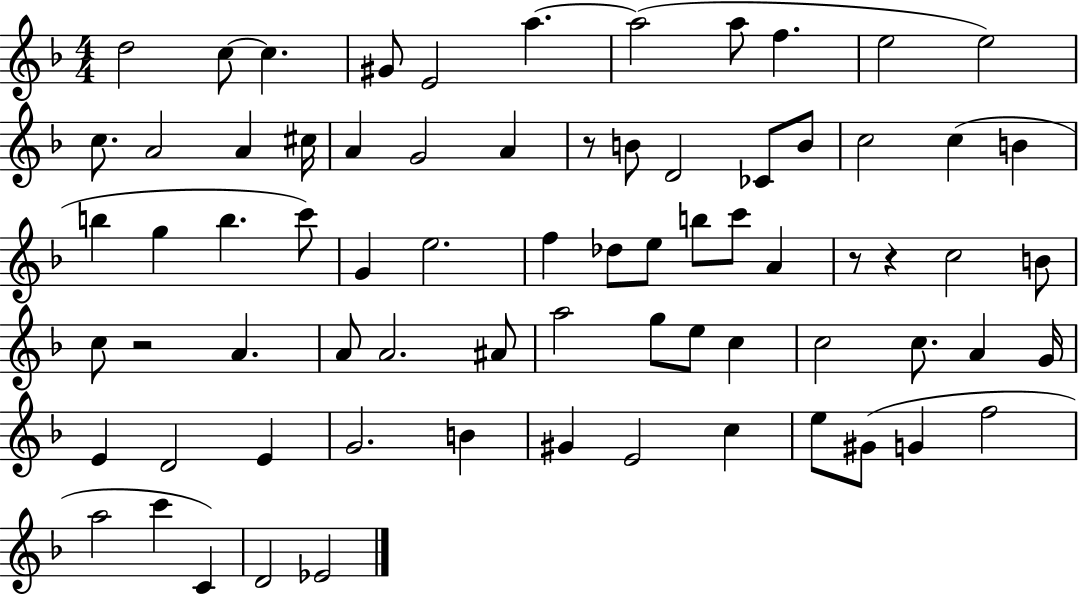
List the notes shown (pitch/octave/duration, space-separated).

D5/h C5/e C5/q. G#4/e E4/h A5/q. A5/h A5/e F5/q. E5/h E5/h C5/e. A4/h A4/q C#5/s A4/q G4/h A4/q R/e B4/e D4/h Cb4/e B4/e C5/h C5/q B4/q B5/q G5/q B5/q. C6/e G4/q E5/h. F5/q Db5/e E5/e B5/e C6/e A4/q R/e R/q C5/h B4/e C5/e R/h A4/q. A4/e A4/h. A#4/e A5/h G5/e E5/e C5/q C5/h C5/e. A4/q G4/s E4/q D4/h E4/q G4/h. B4/q G#4/q E4/h C5/q E5/e G#4/e G4/q F5/h A5/h C6/q C4/q D4/h Eb4/h